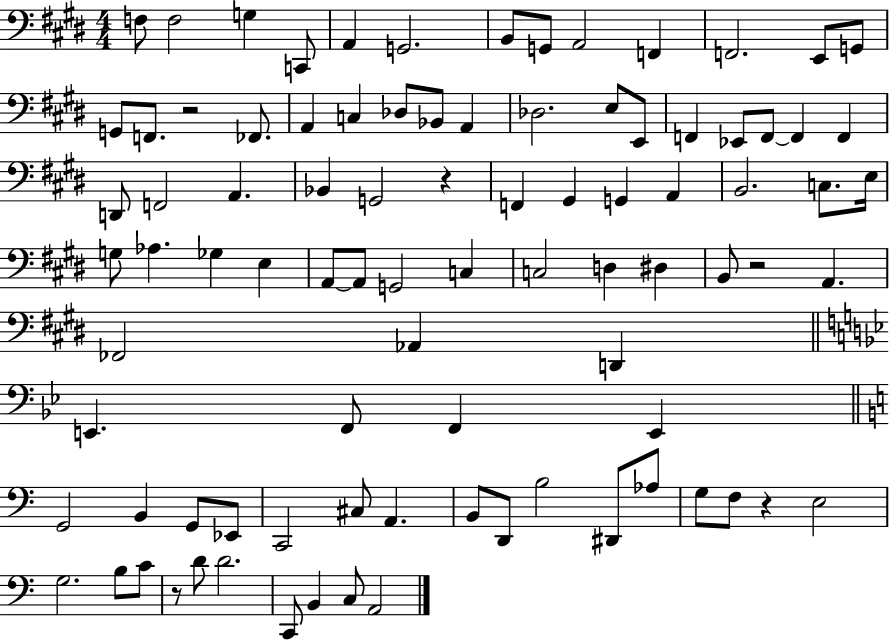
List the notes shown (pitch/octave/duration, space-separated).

F3/e F3/h G3/q C2/e A2/q G2/h. B2/e G2/e A2/h F2/q F2/h. E2/e G2/e G2/e F2/e. R/h Fb2/e. A2/q C3/q Db3/e Bb2/e A2/q Db3/h. E3/e E2/e F2/q Eb2/e F2/e F2/q F2/q D2/e F2/h A2/q. Bb2/q G2/h R/q F2/q G#2/q G2/q A2/q B2/h. C3/e. E3/s G3/e Ab3/q. Gb3/q E3/q A2/e A2/e G2/h C3/q C3/h D3/q D#3/q B2/e R/h A2/q. Fb2/h Ab2/q D2/q E2/q. F2/e F2/q E2/q G2/h B2/q G2/e Eb2/e C2/h C#3/e A2/q. B2/e D2/e B3/h D#2/e Ab3/e G3/e F3/e R/q E3/h G3/h. B3/e C4/e R/e D4/e D4/h. C2/e B2/q C3/e A2/h